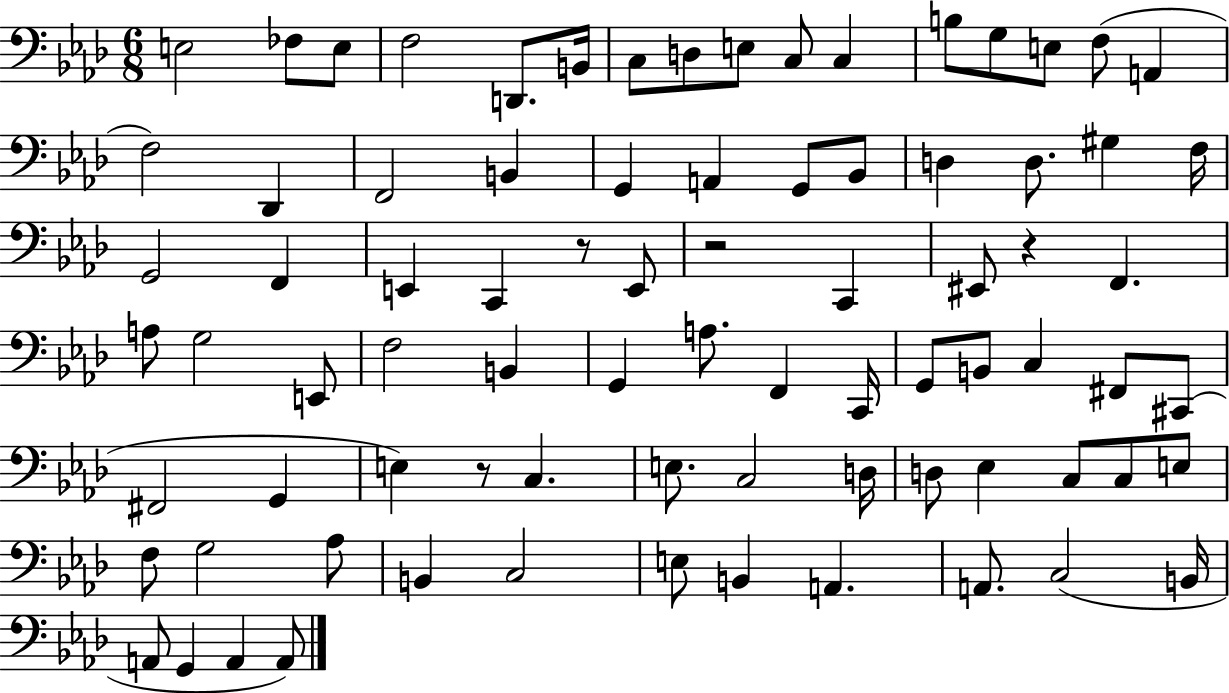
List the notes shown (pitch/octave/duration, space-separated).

E3/h Fb3/e E3/e F3/h D2/e. B2/s C3/e D3/e E3/e C3/e C3/q B3/e G3/e E3/e F3/e A2/q F3/h Db2/q F2/h B2/q G2/q A2/q G2/e Bb2/e D3/q D3/e. G#3/q F3/s G2/h F2/q E2/q C2/q R/e E2/e R/h C2/q E#2/e R/q F2/q. A3/e G3/h E2/e F3/h B2/q G2/q A3/e. F2/q C2/s G2/e B2/e C3/q F#2/e C#2/e F#2/h G2/q E3/q R/e C3/q. E3/e. C3/h D3/s D3/e Eb3/q C3/e C3/e E3/e F3/e G3/h Ab3/e B2/q C3/h E3/e B2/q A2/q. A2/e. C3/h B2/s A2/e G2/q A2/q A2/e